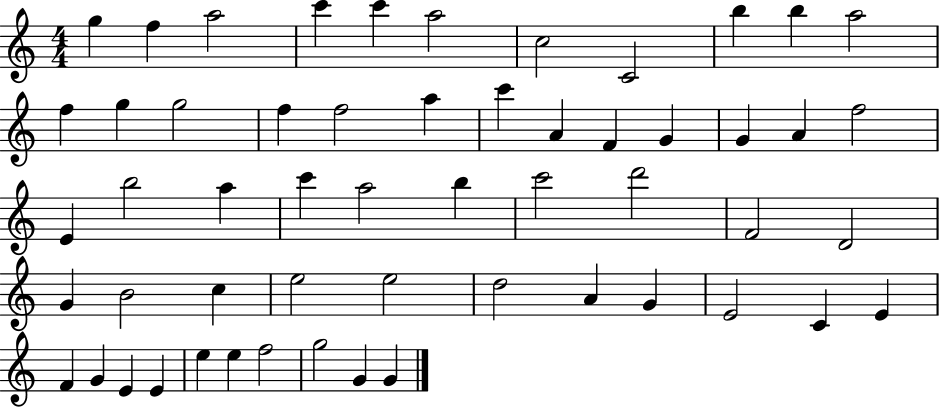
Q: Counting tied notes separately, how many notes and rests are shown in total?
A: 55